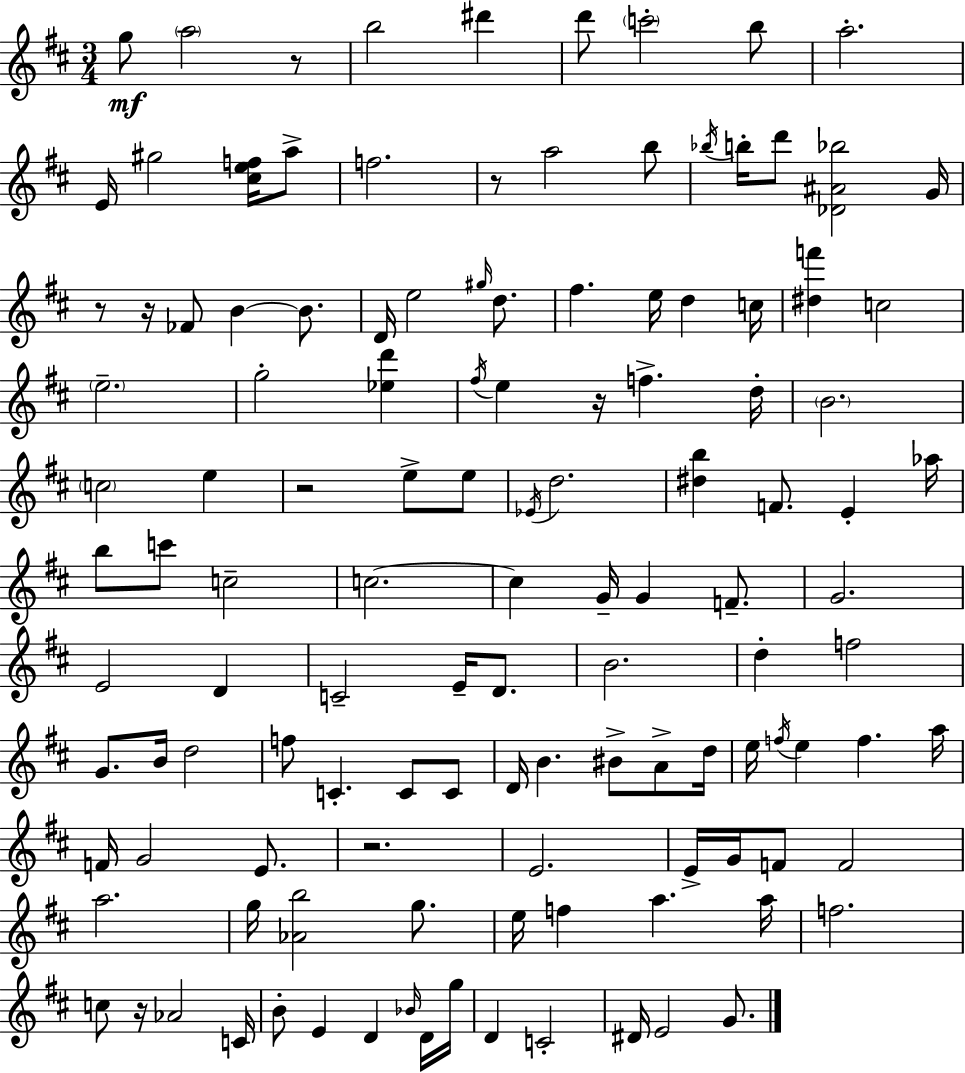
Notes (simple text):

G5/e A5/h R/e B5/h D#6/q D6/e C6/h B5/e A5/h. E4/s G#5/h [C#5,E5,F5]/s A5/e F5/h. R/e A5/h B5/e {Bb5/s} B5/s D6/e [Db4,A#4,Bb5]/h G4/s R/e R/s Fb4/e B4/q B4/e. D4/s E5/h {G#5/s} D5/e. F#5/q. E5/s D5/q C5/s [D#5,F6]/q C5/h E5/h. G5/h [Eb5,D6]/q {F#5/s} E5/q R/s F5/q. D5/s B4/h. C5/h E5/q R/h E5/e E5/e {Eb4/s} D5/h. [D#5,B5]/q F4/e. E4/q Ab5/s B5/e C6/e C5/h C5/h. C5/q G4/s G4/q F4/e. G4/h. E4/h D4/q C4/h E4/s D4/e. B4/h. D5/q F5/h G4/e. B4/s D5/h F5/e C4/q. C4/e C4/e D4/s B4/q. B#4/e A4/e D5/s E5/s {F5/s} E5/q F5/q. A5/s F4/s G4/h E4/e. R/h. E4/h. E4/s G4/s F4/e F4/h A5/h. G5/s [Ab4,B5]/h G5/e. E5/s F5/q A5/q. A5/s F5/h. C5/e R/s Ab4/h C4/s B4/e E4/q D4/q {Bb4/s} D4/s G5/s D4/q C4/h D#4/s E4/h G4/e.